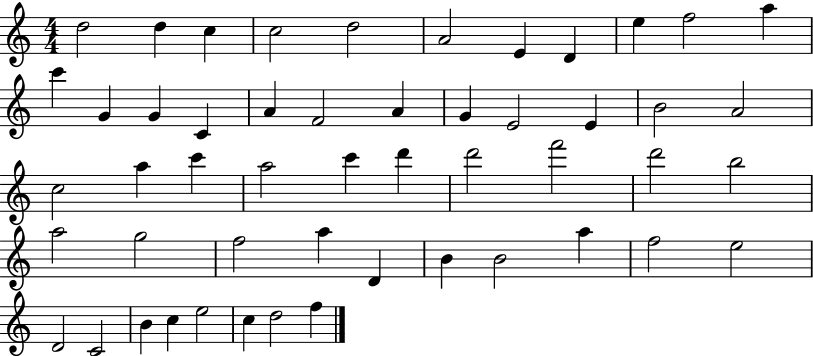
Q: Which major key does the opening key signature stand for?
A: C major